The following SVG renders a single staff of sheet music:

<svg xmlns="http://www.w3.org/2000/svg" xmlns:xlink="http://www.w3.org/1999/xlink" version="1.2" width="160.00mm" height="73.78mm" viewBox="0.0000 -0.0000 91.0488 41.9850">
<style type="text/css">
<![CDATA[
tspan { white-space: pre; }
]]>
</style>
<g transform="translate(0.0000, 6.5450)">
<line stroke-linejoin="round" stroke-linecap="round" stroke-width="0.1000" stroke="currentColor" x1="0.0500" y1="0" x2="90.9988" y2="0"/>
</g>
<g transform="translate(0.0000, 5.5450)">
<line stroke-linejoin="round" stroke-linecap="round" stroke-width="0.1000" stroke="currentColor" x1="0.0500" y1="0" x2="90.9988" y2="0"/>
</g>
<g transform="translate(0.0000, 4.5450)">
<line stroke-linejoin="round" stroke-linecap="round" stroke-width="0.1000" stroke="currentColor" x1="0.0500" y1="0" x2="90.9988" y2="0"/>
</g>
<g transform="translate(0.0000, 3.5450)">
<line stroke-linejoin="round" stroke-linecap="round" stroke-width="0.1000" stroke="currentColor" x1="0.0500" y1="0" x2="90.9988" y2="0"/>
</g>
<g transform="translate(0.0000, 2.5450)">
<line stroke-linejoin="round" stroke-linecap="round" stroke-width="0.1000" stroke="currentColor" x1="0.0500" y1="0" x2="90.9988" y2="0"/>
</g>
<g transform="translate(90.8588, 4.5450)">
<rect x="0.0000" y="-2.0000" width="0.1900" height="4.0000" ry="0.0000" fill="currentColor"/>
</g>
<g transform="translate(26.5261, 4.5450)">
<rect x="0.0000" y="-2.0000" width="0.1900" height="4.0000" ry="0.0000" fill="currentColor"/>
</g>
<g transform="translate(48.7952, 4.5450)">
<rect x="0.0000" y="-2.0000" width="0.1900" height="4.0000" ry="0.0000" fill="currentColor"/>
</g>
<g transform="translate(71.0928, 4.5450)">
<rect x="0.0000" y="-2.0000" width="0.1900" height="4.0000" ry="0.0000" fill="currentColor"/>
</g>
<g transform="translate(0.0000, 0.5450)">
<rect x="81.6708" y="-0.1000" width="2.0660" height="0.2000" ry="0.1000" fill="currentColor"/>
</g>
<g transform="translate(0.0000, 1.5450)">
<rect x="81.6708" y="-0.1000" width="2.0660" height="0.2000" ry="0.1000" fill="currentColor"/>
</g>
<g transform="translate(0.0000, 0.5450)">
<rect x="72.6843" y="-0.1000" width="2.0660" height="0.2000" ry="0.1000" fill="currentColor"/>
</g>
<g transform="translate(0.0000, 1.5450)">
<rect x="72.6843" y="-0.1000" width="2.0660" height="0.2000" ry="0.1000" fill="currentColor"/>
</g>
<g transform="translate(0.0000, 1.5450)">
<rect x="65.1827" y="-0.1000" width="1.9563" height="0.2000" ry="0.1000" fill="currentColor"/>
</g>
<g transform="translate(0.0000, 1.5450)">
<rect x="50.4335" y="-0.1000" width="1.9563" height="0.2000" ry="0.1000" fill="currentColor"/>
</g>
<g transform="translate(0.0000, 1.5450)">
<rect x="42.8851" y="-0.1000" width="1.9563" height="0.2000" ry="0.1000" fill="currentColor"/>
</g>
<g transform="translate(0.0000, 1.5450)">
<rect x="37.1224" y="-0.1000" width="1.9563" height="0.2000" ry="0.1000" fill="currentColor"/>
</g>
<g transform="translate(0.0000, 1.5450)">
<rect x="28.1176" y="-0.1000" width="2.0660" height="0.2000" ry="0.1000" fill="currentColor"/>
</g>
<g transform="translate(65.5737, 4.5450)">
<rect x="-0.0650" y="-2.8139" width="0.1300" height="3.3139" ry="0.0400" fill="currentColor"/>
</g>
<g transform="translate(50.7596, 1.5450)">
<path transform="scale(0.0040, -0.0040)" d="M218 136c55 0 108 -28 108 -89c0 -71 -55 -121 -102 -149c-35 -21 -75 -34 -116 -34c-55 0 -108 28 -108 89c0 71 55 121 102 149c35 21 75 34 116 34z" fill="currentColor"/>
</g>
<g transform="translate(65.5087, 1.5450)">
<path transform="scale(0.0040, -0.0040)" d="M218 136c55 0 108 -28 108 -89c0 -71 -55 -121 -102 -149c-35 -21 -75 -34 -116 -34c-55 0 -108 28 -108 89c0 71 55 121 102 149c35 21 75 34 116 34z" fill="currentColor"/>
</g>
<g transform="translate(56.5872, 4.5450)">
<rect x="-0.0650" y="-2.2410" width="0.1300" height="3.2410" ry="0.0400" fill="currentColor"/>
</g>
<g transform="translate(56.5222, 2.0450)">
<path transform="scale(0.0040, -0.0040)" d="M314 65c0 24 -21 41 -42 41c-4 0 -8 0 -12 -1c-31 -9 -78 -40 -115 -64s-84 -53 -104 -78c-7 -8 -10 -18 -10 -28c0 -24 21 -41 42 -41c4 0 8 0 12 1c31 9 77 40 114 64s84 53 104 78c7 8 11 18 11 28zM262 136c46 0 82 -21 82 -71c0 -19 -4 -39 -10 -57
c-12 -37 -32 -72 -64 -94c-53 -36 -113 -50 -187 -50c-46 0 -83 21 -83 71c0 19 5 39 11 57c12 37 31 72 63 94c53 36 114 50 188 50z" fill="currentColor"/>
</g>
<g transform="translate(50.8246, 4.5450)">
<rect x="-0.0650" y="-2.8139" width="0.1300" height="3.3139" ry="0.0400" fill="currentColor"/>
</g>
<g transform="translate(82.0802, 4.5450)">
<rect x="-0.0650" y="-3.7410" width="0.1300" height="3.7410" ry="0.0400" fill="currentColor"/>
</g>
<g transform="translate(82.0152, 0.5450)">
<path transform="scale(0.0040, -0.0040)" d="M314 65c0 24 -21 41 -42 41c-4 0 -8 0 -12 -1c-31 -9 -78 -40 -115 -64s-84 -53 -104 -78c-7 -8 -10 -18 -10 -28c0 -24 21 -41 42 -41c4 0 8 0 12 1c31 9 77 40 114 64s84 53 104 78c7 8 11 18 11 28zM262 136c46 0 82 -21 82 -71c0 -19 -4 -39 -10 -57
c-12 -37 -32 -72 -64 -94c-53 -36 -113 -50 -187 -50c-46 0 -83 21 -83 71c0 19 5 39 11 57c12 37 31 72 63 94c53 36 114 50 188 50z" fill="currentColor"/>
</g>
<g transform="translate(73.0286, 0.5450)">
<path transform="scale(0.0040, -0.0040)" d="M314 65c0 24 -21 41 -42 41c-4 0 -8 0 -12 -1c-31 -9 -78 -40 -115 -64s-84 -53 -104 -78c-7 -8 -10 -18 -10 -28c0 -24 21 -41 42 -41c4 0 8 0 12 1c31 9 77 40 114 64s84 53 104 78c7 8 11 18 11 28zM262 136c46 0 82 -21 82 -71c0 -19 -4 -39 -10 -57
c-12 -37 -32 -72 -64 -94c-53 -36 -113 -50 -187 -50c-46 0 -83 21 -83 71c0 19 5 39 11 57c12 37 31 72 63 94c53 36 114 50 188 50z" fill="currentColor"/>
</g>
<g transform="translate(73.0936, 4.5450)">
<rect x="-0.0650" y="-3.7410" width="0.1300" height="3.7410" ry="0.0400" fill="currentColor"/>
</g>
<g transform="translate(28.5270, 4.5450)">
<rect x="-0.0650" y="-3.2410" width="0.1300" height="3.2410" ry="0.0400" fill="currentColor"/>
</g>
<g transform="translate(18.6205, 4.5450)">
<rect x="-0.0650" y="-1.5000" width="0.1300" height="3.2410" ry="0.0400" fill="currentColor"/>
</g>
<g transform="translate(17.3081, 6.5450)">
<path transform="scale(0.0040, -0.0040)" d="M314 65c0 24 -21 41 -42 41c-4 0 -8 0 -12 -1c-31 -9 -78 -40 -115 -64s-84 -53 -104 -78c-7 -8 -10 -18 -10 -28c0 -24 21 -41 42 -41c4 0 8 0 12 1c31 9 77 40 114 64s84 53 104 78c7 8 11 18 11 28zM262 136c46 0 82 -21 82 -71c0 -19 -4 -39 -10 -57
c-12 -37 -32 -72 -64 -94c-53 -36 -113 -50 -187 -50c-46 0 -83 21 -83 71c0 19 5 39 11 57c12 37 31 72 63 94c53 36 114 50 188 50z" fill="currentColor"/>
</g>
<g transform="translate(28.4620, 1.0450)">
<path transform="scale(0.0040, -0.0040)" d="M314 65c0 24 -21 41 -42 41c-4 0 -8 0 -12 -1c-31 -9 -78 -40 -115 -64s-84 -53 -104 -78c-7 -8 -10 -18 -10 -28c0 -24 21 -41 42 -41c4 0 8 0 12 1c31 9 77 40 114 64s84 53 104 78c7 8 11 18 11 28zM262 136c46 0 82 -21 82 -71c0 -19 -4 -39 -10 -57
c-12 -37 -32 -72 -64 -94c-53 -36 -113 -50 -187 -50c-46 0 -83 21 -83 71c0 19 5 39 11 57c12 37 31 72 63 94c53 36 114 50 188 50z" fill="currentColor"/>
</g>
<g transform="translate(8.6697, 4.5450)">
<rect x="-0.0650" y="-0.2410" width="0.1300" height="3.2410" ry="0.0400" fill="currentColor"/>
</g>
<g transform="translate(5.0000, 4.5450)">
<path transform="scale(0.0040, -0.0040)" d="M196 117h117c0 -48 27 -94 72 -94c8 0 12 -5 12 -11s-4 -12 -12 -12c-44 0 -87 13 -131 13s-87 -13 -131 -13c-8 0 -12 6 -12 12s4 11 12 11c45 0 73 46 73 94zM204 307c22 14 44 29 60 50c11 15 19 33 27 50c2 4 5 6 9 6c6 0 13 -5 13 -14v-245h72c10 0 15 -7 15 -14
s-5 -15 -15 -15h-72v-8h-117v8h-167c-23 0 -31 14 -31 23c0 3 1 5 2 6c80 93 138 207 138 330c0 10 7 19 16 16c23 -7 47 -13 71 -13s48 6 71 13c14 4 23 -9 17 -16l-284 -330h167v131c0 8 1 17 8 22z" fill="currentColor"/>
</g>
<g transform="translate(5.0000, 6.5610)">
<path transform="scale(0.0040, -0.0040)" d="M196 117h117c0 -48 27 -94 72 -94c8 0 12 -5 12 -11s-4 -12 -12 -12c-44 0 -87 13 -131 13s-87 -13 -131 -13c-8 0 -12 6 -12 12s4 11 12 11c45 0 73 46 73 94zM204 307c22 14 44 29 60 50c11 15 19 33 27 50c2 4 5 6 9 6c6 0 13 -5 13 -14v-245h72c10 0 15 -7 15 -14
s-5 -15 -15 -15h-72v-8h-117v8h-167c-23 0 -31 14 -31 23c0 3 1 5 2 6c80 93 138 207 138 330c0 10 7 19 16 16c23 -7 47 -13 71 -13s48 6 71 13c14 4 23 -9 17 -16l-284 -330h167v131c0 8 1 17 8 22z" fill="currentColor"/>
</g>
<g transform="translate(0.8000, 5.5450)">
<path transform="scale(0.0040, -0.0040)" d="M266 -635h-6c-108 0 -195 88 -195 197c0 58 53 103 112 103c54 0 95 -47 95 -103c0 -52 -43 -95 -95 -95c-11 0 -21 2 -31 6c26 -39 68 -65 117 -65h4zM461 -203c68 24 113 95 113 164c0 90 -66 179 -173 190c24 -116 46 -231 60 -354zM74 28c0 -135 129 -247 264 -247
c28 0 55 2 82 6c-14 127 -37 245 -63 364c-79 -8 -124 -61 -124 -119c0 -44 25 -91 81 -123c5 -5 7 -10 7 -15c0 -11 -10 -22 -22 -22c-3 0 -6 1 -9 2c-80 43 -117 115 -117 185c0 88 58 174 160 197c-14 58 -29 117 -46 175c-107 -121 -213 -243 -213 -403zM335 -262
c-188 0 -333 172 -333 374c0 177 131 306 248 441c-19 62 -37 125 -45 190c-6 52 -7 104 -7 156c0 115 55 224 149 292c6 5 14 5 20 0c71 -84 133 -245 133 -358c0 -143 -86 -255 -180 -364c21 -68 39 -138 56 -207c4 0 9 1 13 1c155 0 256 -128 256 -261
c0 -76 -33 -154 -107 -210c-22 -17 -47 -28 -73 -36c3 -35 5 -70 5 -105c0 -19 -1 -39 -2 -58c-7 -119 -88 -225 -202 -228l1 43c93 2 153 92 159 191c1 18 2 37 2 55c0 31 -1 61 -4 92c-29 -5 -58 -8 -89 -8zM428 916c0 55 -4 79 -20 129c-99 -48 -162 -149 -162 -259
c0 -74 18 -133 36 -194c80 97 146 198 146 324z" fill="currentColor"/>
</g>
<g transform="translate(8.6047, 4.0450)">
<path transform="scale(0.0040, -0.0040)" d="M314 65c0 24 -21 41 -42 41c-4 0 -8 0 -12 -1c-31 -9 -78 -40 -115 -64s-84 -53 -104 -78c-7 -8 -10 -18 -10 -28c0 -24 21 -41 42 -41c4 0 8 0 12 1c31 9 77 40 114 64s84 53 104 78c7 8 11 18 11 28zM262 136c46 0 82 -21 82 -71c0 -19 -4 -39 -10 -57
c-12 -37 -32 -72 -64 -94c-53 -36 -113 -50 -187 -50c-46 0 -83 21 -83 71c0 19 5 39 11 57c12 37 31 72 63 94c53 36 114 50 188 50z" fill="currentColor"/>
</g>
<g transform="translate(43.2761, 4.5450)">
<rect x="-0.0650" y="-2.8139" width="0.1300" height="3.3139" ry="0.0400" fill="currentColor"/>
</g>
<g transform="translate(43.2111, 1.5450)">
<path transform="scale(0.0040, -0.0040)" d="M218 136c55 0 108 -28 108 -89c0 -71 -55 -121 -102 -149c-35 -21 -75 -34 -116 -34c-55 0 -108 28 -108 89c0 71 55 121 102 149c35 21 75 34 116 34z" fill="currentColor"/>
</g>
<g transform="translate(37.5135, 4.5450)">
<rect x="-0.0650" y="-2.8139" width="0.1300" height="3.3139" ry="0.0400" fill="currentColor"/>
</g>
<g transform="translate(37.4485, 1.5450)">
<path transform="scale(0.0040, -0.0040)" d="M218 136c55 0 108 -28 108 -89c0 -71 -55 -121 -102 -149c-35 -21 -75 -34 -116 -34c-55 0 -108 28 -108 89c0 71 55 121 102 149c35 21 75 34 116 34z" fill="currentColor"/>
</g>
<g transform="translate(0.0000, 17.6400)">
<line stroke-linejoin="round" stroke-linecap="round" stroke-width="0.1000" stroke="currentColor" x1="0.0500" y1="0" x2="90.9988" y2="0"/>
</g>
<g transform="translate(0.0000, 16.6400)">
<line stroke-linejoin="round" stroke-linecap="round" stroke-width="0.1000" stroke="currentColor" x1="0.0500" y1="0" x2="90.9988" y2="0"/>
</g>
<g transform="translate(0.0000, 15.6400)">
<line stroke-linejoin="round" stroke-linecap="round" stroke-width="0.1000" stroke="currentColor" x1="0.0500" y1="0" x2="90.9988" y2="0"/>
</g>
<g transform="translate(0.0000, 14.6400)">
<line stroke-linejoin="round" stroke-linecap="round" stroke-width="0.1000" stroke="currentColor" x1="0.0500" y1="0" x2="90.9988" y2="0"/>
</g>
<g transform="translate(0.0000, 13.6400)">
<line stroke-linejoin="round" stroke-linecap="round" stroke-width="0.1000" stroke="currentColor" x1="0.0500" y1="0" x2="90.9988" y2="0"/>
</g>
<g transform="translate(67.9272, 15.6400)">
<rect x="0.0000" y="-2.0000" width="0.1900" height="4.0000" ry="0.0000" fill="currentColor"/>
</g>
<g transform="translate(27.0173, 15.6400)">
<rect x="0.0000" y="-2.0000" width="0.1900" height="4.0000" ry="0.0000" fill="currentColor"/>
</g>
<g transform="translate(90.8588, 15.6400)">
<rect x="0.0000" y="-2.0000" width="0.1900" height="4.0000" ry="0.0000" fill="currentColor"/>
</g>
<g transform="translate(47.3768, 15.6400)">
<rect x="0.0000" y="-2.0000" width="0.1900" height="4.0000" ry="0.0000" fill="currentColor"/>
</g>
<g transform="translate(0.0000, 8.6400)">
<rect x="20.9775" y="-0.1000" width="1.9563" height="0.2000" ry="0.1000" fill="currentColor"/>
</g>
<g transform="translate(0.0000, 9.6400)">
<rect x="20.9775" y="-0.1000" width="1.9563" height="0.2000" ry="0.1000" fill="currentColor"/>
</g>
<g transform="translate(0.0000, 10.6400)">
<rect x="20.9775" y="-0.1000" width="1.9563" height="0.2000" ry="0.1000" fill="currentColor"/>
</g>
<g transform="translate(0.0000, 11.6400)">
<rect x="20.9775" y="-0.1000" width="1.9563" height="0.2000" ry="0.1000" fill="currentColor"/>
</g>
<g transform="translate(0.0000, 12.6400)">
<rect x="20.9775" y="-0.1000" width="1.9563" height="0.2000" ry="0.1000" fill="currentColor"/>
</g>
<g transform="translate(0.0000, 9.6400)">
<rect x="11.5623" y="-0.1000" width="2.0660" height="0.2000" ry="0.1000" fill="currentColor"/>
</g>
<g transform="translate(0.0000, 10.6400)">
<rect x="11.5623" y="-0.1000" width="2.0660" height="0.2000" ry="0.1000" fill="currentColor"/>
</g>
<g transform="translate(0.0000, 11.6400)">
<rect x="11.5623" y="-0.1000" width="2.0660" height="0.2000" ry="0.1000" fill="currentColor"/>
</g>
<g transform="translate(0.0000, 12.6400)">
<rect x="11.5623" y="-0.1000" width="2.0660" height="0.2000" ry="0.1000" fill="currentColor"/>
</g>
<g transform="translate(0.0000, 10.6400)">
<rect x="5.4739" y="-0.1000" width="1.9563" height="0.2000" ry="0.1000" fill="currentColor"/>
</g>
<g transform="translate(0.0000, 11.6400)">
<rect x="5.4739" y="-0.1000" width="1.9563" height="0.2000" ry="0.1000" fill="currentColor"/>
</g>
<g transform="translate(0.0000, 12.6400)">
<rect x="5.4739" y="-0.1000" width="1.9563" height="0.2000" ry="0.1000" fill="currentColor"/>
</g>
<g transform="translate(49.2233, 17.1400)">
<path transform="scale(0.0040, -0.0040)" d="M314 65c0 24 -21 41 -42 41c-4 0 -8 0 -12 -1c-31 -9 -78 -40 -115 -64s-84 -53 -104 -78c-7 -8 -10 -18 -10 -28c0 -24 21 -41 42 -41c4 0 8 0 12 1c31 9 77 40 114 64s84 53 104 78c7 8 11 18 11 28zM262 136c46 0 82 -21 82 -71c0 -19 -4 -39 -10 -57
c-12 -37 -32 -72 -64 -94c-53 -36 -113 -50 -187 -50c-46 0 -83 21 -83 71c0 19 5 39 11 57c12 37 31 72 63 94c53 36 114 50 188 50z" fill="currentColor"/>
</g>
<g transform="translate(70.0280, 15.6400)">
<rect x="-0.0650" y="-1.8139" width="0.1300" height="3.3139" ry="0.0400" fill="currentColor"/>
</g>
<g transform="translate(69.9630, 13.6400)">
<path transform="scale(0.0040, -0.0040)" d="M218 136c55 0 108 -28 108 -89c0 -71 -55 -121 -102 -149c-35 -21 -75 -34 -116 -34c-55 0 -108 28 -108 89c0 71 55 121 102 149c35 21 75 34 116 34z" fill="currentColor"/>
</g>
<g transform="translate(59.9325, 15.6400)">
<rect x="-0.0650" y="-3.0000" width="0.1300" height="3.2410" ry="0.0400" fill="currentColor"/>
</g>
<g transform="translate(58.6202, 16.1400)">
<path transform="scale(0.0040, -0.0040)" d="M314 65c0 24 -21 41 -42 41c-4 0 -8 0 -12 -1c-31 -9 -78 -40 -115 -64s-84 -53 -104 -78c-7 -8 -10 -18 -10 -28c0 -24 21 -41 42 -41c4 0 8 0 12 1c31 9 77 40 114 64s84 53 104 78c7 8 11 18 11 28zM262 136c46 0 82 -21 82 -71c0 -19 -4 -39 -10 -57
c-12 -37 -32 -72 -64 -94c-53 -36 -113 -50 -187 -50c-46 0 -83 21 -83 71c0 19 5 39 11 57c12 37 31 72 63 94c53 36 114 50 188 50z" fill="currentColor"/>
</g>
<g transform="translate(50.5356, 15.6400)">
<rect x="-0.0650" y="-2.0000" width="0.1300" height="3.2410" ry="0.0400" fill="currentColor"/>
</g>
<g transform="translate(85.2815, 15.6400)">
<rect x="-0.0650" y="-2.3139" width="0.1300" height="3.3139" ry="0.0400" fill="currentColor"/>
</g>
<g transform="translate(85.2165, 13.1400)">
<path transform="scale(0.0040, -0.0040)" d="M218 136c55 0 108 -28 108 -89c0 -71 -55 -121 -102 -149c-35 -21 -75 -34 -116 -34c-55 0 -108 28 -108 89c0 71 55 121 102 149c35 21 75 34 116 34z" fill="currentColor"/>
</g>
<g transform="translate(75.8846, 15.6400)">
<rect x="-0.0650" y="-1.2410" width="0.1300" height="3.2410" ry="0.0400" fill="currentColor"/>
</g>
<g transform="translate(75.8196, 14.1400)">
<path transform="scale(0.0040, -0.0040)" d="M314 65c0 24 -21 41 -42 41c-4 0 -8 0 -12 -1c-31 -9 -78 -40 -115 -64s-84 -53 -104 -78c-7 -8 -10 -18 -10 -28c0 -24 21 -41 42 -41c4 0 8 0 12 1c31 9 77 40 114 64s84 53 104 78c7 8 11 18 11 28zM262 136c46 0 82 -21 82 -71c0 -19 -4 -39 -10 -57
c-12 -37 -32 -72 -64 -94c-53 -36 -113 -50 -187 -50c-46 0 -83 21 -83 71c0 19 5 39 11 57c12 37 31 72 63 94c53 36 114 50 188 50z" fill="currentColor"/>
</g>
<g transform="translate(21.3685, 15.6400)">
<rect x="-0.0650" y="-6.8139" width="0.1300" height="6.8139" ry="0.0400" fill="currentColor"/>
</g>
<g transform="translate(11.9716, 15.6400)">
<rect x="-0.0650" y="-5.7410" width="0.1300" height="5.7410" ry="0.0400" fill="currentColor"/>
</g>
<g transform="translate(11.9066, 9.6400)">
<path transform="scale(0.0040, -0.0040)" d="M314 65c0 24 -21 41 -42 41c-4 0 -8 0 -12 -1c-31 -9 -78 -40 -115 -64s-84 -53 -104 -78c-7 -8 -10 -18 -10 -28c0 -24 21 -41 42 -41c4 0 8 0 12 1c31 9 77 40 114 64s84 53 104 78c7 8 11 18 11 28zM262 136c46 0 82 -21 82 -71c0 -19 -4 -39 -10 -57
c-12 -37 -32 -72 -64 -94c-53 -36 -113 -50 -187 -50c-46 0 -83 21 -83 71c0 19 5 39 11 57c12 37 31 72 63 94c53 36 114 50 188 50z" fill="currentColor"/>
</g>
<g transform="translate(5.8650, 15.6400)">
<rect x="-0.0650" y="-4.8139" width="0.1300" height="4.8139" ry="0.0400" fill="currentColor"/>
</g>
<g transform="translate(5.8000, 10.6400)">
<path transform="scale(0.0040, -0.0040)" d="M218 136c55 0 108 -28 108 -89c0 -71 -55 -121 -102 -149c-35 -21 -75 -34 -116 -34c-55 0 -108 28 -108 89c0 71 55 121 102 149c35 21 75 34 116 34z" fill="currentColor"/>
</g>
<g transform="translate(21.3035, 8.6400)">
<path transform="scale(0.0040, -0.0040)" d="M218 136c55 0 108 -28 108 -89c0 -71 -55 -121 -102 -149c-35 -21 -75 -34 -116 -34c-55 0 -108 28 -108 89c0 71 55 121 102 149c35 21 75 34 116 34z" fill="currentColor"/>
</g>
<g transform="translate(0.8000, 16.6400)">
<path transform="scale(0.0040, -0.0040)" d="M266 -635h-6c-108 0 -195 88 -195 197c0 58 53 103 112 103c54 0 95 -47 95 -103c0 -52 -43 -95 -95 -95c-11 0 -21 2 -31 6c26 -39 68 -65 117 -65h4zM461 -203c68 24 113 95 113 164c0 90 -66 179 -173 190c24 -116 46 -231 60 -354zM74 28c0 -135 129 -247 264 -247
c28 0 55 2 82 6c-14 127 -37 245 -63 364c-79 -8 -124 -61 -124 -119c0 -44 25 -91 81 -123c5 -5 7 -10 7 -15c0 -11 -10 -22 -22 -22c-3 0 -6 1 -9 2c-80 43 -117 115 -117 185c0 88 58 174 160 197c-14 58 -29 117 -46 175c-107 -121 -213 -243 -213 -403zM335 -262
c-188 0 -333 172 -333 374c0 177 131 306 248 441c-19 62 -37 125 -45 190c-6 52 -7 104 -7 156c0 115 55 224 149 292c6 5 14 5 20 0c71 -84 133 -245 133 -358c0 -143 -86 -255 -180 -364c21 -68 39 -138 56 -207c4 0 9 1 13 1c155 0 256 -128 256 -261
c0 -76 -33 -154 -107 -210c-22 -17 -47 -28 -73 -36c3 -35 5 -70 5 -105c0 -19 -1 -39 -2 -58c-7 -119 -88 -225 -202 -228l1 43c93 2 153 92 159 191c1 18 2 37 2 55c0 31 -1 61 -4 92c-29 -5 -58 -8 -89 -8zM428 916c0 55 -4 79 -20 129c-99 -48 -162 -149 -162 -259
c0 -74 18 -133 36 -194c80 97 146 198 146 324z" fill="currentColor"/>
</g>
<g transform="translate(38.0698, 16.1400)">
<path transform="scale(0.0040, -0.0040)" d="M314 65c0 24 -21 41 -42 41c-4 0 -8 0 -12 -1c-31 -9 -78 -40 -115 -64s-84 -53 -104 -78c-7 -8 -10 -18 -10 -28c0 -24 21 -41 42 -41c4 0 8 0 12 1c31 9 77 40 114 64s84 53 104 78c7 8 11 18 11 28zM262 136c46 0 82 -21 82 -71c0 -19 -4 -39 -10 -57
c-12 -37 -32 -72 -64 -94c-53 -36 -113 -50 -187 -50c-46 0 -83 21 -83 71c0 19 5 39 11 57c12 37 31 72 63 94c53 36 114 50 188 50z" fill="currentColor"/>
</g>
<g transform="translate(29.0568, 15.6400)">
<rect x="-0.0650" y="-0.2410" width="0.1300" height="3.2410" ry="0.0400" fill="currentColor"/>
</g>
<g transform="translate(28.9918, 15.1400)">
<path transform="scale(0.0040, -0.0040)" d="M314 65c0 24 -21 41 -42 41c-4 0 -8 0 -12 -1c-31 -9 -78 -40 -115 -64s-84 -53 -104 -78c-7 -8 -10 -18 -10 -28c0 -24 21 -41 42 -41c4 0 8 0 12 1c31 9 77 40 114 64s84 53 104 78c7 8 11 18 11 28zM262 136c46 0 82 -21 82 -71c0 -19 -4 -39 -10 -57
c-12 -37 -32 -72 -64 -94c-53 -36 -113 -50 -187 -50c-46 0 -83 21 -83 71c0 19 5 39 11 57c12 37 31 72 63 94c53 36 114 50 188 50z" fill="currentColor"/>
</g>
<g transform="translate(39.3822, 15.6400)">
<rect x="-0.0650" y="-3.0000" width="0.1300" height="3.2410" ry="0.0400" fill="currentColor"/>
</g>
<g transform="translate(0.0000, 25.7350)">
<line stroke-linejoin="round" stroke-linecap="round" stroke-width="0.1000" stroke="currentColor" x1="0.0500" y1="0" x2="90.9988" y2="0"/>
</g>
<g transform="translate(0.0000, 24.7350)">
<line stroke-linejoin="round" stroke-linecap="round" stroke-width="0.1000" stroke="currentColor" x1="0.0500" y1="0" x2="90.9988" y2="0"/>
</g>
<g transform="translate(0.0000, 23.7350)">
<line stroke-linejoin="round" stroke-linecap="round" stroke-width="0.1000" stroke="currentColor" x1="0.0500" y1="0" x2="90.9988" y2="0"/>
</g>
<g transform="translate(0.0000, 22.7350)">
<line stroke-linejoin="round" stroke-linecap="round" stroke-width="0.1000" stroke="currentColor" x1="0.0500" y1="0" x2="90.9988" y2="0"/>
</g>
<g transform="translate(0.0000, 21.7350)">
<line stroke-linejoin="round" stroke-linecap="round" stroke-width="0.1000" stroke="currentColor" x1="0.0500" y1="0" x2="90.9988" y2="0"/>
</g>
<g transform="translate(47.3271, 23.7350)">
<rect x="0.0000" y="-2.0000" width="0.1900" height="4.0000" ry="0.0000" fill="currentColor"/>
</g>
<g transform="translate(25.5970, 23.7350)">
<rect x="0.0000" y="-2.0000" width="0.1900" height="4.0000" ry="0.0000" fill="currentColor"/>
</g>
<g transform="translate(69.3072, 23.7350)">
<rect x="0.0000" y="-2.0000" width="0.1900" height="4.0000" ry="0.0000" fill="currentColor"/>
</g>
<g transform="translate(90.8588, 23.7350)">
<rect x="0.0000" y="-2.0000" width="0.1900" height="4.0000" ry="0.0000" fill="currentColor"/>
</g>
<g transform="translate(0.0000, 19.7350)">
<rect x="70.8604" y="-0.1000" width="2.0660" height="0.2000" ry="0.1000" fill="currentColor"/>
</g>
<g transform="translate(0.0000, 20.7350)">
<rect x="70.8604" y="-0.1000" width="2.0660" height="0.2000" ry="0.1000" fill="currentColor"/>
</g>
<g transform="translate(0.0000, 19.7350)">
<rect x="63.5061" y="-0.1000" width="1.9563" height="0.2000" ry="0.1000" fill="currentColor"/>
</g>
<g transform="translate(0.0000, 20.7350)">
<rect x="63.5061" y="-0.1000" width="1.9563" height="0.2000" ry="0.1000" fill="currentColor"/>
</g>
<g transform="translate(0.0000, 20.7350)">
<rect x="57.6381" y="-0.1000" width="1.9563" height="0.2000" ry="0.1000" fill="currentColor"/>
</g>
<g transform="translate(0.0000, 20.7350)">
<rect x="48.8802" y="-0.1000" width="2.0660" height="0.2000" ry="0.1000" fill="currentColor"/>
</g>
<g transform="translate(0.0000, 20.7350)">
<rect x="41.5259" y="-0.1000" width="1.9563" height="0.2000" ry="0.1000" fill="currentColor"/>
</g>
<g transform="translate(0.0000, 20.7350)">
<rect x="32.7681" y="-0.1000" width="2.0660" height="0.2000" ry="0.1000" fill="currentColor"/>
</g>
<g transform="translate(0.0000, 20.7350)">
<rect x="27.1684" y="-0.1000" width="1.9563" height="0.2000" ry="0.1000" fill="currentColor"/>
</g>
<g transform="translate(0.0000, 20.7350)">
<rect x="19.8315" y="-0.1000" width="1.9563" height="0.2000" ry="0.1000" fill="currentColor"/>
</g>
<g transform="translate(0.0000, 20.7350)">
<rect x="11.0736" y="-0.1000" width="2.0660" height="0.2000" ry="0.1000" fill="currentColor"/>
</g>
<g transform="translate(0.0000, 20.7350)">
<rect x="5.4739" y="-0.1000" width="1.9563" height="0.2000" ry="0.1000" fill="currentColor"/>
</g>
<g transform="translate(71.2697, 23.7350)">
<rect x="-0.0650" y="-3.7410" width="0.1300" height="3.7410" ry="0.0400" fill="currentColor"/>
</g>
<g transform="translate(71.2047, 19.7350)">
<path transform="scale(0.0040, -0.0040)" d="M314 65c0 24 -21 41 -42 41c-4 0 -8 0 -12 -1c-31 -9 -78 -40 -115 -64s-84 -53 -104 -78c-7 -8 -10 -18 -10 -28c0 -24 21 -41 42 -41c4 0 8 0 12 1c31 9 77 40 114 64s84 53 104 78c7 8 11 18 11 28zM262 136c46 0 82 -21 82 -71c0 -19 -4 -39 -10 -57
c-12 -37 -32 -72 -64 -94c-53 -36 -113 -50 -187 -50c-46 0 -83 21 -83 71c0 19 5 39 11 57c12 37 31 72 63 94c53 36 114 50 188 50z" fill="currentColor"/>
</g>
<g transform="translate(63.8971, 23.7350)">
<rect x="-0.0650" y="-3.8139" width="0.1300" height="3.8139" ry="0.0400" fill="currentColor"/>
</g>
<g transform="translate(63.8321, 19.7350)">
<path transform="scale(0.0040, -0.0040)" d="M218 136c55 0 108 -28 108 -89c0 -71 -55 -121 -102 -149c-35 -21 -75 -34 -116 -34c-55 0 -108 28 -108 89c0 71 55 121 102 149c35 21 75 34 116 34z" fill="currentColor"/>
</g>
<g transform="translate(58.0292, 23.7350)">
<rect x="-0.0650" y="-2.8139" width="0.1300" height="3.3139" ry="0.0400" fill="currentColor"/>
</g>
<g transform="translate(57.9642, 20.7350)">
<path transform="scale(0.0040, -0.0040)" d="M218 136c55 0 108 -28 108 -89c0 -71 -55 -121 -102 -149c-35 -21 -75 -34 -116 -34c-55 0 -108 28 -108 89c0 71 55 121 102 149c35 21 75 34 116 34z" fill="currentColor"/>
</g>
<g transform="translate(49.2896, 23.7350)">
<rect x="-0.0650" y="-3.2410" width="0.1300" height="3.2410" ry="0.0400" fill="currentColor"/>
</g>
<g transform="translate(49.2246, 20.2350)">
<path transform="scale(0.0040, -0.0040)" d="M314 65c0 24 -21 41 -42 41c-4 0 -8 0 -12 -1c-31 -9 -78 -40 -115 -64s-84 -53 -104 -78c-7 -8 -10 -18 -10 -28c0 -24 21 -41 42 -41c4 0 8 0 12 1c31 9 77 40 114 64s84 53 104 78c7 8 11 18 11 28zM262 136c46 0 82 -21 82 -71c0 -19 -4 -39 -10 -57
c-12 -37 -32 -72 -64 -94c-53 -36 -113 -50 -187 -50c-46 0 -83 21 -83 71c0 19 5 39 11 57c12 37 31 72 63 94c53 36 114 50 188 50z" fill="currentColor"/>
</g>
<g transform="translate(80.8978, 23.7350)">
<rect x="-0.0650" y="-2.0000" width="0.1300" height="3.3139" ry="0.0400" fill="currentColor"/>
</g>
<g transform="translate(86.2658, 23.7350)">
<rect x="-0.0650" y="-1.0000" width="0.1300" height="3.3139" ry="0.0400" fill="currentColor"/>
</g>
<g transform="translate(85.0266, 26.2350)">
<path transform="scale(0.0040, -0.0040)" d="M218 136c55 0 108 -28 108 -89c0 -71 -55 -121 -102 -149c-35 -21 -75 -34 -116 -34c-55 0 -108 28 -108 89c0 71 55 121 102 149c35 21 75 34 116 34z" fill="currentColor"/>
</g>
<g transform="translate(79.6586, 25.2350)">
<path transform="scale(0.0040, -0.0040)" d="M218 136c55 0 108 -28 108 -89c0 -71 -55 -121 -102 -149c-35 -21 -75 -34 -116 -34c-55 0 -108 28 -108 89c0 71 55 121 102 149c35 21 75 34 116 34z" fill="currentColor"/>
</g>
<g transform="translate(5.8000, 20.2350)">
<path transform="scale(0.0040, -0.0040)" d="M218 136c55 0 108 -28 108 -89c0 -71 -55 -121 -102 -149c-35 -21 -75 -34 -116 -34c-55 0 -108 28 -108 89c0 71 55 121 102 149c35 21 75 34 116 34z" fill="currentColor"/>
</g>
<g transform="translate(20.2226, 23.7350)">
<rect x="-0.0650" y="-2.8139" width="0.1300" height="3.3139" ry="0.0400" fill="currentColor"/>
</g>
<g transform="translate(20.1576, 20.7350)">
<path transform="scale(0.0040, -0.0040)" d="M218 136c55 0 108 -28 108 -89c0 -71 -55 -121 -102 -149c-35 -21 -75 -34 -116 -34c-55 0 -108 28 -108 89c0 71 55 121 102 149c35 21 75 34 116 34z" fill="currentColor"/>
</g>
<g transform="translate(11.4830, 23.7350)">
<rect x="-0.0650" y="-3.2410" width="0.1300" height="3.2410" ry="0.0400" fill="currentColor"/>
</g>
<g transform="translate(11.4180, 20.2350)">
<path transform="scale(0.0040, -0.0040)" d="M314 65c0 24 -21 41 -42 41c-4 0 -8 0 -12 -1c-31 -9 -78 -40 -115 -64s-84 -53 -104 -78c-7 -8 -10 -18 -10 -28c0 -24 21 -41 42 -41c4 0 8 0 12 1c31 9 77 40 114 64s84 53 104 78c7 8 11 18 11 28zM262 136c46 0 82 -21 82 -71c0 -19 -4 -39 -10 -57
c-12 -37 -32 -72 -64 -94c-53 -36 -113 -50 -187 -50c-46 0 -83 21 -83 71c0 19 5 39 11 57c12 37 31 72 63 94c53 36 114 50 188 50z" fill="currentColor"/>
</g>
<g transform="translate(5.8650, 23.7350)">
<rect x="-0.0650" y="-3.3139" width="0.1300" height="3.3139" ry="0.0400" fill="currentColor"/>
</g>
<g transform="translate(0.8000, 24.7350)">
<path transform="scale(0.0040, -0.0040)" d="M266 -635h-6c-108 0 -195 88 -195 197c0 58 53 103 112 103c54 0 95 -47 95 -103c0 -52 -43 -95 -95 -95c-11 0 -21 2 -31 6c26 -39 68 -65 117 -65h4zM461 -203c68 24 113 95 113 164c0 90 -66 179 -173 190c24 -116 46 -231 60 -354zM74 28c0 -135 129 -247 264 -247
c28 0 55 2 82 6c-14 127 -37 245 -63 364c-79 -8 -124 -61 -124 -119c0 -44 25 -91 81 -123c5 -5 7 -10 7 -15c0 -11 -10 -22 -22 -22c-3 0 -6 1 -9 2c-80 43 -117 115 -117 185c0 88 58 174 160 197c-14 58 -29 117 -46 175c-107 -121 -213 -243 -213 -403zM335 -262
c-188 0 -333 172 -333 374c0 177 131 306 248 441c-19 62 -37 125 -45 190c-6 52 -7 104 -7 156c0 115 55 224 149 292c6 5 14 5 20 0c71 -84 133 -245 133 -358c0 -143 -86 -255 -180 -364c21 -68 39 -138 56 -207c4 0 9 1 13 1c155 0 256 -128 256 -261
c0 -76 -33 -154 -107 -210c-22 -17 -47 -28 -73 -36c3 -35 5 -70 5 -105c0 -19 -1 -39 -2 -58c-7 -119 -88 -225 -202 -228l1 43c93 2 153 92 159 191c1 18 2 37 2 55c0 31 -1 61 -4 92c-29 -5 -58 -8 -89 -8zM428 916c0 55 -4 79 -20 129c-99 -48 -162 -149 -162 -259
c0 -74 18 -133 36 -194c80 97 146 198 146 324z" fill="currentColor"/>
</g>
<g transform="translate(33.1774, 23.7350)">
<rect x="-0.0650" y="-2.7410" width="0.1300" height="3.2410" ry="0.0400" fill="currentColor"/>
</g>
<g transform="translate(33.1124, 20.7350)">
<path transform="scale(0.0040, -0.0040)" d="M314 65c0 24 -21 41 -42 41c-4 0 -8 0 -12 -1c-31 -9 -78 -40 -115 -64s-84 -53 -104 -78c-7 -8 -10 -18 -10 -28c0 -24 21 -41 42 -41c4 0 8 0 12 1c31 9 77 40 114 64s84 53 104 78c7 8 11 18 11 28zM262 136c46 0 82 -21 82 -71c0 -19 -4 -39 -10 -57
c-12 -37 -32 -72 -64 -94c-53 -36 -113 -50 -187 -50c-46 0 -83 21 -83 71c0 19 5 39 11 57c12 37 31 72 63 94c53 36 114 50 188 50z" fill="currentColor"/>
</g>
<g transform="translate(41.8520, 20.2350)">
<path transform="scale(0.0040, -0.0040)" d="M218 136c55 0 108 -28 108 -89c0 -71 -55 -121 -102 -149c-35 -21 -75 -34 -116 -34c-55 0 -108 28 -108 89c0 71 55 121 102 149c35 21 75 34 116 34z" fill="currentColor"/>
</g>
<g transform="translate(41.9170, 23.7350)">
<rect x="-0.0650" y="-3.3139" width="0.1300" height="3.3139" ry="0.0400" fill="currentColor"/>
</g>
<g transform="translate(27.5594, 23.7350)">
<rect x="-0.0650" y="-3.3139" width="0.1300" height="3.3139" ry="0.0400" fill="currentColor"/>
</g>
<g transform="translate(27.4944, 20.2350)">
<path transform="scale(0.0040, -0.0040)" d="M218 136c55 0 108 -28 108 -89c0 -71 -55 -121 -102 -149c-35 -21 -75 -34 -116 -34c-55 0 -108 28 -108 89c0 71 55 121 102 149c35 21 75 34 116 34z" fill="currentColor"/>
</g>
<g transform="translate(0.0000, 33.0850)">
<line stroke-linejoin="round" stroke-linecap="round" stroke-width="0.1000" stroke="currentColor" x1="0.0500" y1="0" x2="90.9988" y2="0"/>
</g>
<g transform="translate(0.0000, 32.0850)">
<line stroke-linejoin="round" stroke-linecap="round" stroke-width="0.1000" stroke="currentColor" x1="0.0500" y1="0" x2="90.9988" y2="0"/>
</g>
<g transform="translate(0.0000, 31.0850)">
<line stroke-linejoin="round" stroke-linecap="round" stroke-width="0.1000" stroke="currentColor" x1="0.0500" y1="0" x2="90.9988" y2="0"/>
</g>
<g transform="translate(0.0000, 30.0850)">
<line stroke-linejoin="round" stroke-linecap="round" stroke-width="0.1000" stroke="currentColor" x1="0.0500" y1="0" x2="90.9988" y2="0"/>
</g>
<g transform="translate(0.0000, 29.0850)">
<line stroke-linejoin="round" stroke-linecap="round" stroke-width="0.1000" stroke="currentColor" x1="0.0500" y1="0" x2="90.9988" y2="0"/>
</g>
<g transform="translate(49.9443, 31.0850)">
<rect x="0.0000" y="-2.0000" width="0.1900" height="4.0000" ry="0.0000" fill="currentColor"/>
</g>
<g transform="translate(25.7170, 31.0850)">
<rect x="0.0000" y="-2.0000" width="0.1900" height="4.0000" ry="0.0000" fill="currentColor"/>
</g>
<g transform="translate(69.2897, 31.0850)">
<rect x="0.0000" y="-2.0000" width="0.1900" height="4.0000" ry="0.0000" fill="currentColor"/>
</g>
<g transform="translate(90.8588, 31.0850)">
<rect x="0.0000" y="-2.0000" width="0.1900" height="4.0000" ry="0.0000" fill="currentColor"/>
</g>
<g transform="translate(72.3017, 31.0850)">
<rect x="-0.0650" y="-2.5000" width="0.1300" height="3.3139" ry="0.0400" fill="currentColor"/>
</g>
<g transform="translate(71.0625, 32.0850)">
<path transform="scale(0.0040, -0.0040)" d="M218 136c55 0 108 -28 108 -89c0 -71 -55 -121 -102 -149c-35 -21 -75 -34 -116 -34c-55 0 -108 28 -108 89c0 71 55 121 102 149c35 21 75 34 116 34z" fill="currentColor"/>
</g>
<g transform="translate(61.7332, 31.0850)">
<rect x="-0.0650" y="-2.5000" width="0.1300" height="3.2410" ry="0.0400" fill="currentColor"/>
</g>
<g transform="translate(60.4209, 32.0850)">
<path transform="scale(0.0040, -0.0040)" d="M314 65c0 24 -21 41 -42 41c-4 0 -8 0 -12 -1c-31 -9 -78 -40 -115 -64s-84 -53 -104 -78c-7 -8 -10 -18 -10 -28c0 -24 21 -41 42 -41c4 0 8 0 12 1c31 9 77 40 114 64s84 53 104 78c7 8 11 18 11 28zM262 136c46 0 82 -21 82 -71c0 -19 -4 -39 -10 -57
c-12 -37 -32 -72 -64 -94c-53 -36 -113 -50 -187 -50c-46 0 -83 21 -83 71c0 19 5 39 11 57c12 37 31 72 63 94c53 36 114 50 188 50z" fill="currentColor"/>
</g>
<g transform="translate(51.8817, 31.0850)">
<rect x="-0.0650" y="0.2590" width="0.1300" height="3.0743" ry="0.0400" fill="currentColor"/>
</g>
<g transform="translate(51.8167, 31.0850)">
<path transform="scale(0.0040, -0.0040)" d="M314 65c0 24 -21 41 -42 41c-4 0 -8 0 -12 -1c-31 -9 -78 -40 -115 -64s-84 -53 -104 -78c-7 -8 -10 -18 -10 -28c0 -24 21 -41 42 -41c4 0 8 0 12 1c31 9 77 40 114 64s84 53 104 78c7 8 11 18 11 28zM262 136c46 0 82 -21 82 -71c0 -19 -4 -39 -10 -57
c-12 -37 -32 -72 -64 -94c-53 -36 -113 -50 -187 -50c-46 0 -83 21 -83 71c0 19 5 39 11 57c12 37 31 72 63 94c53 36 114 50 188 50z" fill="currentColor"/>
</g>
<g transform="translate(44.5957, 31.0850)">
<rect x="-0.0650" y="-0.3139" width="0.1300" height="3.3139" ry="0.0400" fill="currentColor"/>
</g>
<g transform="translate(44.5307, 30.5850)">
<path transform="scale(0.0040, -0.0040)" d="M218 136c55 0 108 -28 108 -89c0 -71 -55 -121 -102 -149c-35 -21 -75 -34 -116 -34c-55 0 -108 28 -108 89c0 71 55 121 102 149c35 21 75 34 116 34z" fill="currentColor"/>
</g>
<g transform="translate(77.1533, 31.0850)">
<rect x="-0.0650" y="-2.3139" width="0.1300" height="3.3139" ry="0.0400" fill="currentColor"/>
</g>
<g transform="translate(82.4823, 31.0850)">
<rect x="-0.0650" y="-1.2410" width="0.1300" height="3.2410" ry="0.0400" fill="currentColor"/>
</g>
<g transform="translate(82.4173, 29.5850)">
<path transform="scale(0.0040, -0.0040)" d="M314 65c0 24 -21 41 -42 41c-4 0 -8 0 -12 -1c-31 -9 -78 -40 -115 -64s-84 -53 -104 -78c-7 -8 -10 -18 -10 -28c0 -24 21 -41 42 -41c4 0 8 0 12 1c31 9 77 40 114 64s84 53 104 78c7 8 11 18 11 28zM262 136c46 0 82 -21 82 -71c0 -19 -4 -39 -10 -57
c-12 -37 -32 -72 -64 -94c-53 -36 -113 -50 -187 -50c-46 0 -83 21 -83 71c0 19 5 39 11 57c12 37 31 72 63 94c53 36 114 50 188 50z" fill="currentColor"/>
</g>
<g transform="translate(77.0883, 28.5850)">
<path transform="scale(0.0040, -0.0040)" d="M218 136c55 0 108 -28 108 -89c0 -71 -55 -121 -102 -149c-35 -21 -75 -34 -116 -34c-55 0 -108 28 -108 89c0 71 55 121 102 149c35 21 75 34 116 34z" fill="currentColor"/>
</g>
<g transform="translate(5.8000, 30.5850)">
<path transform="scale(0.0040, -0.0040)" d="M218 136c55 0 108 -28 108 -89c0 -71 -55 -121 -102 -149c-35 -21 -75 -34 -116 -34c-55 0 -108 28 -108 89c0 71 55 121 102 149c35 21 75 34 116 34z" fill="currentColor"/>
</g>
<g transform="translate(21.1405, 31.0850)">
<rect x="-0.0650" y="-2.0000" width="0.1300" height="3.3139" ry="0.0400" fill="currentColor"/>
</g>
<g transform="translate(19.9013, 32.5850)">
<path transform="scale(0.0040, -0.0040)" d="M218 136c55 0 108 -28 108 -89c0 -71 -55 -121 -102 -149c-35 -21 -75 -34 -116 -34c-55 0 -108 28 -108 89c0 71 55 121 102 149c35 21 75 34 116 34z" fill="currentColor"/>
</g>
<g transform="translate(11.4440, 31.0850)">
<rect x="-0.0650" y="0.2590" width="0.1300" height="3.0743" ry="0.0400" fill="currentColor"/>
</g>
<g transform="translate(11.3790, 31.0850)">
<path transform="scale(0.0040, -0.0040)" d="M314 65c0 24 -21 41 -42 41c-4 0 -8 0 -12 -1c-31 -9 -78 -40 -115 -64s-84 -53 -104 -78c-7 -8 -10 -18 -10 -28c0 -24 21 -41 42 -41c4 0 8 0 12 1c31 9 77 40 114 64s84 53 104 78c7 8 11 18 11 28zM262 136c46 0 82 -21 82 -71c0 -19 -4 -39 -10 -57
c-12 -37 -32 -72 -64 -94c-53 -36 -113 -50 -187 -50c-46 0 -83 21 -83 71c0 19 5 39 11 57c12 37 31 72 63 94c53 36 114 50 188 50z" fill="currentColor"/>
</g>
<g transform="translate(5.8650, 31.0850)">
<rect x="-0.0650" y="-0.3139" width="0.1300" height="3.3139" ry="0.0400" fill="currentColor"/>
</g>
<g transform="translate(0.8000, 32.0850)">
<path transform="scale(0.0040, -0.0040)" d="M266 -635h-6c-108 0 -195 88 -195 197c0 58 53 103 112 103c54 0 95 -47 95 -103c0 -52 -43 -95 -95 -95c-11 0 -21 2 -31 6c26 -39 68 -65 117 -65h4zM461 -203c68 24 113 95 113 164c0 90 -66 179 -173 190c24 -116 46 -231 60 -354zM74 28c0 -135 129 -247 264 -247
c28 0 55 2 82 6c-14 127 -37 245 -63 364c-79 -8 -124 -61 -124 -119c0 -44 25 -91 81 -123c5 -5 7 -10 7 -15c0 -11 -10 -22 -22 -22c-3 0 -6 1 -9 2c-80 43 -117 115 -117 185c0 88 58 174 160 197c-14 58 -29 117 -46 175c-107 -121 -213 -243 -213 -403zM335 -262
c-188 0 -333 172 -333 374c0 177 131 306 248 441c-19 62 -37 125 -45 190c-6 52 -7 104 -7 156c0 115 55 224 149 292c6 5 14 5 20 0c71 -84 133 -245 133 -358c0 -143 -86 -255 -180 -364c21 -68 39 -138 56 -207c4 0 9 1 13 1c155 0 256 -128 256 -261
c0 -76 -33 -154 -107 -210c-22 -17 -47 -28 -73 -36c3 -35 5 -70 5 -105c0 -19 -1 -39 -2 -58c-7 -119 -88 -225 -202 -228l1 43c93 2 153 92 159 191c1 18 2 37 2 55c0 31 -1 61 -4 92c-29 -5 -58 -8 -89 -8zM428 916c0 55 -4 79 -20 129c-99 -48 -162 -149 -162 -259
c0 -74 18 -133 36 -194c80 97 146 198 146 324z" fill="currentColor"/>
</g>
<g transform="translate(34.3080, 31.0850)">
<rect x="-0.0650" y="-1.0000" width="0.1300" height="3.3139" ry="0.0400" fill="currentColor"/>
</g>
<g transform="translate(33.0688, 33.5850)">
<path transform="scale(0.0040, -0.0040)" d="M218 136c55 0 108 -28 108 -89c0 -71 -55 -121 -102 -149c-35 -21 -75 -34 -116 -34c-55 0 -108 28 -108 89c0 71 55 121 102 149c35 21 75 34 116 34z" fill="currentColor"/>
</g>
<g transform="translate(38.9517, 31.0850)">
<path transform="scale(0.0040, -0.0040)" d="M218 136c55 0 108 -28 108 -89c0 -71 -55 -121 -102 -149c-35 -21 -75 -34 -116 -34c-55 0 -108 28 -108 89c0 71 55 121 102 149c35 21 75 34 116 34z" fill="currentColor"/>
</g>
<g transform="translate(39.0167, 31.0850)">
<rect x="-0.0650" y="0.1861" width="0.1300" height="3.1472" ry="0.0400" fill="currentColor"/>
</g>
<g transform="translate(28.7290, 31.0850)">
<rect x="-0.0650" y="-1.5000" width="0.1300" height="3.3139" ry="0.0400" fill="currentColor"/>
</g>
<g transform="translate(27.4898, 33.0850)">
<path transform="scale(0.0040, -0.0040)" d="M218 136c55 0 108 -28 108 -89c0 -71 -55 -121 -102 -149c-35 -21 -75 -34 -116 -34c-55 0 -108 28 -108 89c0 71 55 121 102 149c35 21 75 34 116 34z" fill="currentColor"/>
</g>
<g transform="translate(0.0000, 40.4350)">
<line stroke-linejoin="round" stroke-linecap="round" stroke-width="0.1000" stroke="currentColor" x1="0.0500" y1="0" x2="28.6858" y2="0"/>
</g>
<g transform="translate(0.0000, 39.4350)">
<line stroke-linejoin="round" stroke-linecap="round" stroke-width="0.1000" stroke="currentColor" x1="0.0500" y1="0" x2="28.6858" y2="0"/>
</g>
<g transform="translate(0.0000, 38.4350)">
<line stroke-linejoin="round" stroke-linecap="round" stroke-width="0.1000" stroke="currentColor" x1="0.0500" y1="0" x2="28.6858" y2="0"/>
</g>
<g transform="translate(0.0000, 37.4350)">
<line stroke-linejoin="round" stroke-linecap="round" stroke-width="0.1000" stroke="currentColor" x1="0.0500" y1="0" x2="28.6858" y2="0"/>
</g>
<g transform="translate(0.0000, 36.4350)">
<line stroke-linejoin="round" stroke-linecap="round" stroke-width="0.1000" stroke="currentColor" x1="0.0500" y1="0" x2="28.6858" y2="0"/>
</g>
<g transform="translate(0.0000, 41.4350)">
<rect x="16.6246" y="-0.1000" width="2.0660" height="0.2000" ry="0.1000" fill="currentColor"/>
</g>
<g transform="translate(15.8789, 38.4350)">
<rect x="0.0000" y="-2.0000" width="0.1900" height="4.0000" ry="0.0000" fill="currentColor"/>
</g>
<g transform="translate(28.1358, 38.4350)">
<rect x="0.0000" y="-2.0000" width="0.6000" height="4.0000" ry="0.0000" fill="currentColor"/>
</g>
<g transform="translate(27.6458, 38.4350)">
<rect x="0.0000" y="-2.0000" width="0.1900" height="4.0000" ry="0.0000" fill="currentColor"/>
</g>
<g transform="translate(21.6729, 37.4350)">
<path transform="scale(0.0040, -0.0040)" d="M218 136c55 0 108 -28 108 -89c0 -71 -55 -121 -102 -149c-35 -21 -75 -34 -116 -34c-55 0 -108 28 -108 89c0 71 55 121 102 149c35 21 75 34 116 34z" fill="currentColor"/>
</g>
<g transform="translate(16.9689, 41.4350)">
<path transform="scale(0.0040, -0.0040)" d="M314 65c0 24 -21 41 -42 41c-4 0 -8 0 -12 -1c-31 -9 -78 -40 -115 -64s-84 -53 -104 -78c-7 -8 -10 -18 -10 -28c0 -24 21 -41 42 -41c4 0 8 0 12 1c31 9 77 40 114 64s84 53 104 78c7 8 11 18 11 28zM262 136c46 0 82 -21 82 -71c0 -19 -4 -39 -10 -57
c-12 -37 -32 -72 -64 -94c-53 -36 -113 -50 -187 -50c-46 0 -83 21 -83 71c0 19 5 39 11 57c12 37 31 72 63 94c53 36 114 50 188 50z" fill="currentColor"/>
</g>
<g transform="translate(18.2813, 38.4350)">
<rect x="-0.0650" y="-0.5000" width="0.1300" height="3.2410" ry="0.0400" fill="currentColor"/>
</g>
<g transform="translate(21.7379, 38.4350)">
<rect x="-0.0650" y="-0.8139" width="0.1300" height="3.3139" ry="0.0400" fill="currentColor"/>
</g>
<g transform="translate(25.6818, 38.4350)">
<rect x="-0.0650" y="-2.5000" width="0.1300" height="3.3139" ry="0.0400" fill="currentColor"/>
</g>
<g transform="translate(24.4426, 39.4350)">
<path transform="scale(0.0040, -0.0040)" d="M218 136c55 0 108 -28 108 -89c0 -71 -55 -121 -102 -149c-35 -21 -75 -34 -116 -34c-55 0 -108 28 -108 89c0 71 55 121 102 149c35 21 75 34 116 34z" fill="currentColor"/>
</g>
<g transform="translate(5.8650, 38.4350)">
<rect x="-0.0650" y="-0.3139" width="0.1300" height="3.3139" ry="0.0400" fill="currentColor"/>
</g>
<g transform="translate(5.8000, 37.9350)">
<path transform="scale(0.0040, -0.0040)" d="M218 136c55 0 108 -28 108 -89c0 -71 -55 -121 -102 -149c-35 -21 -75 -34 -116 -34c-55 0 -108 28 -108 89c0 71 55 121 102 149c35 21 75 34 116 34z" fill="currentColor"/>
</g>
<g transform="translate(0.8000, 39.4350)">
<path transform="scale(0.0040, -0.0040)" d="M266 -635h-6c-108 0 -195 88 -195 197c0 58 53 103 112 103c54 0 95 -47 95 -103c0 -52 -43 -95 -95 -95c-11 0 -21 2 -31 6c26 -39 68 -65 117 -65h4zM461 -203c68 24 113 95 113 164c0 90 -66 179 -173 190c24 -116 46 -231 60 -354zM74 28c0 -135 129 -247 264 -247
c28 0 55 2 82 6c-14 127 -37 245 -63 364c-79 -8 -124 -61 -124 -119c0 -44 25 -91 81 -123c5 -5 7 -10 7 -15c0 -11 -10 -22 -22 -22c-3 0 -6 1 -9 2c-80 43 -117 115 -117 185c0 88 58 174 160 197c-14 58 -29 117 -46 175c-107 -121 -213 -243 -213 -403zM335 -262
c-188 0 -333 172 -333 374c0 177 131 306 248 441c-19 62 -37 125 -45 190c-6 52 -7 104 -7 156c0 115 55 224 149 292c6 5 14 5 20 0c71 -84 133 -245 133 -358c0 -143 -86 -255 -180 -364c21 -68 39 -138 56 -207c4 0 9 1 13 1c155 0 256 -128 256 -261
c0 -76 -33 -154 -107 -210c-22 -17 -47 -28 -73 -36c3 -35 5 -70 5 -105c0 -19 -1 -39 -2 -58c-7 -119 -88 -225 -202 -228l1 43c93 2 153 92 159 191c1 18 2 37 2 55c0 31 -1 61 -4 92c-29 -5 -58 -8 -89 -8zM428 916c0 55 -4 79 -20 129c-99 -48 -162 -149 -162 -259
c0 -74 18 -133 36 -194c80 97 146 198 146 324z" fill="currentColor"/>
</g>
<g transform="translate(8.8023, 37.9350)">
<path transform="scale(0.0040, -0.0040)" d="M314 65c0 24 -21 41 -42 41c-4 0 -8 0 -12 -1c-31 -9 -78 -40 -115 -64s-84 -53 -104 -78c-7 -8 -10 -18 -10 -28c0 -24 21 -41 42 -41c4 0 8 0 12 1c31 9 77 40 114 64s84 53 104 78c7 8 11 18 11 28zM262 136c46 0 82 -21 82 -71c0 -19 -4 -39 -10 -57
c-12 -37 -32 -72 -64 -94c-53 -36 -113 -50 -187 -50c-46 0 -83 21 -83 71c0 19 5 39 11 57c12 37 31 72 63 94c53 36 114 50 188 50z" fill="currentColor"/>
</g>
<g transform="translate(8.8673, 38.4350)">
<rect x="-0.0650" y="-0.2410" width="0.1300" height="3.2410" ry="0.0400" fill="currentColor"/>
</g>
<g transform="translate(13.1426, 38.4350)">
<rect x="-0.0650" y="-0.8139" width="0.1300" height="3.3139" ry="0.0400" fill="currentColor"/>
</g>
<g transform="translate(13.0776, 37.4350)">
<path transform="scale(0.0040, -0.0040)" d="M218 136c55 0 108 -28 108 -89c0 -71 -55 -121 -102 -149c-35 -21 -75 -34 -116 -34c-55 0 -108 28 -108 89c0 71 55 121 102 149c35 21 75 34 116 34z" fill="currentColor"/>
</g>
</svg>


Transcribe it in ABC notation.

X:1
T:
M:4/4
L:1/8
K:C
c4 E4 | b4 a2 a2 | a2 g4 a2 | c'4 c'4 |
e'2 g'4 b'2 | c4 A4 | F4 A4 | f2 e4 g2 |
b2 b4 a2 | b2 a4 b2 | b4 a2 c'2 | c'4 F2 D2 |
c2 B4 F2 | E2 D2 B2 c2 | B4 G4 | G2 g2 e4 |
c2 c4 d2 | C4 d2 G2 |]